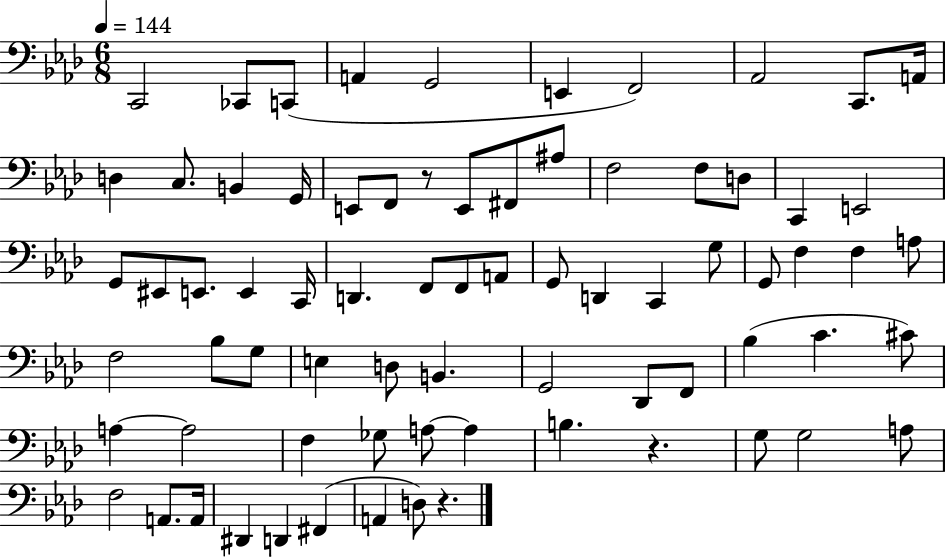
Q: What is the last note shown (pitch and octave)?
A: D3